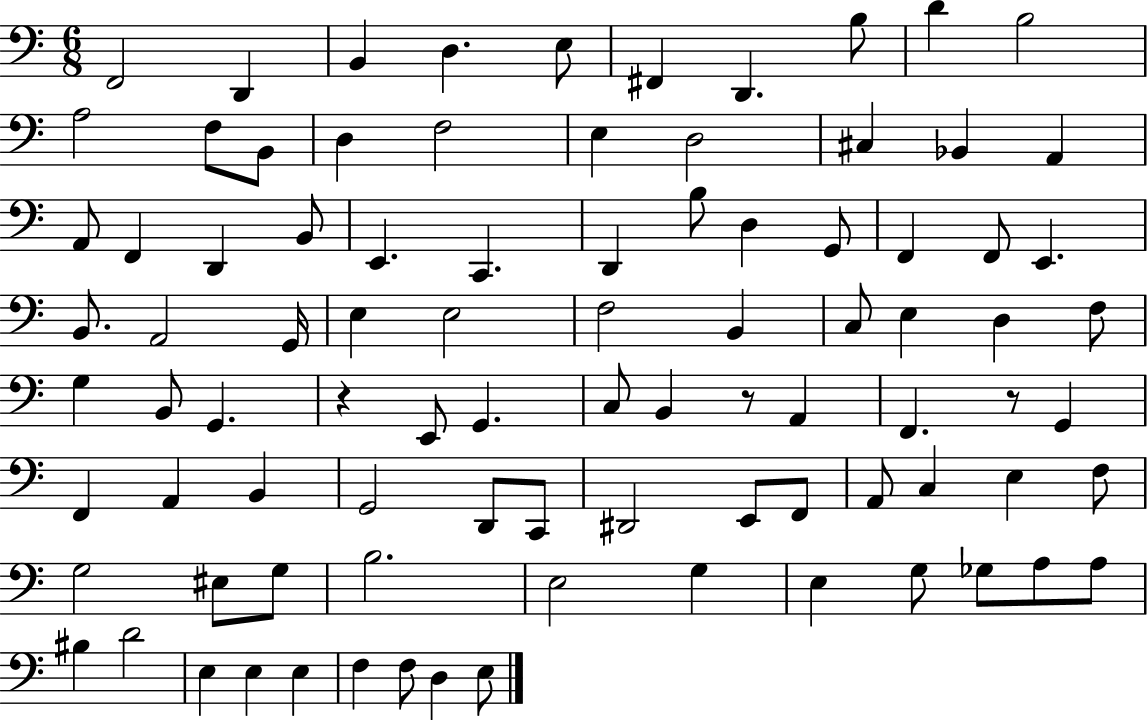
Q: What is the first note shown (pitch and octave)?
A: F2